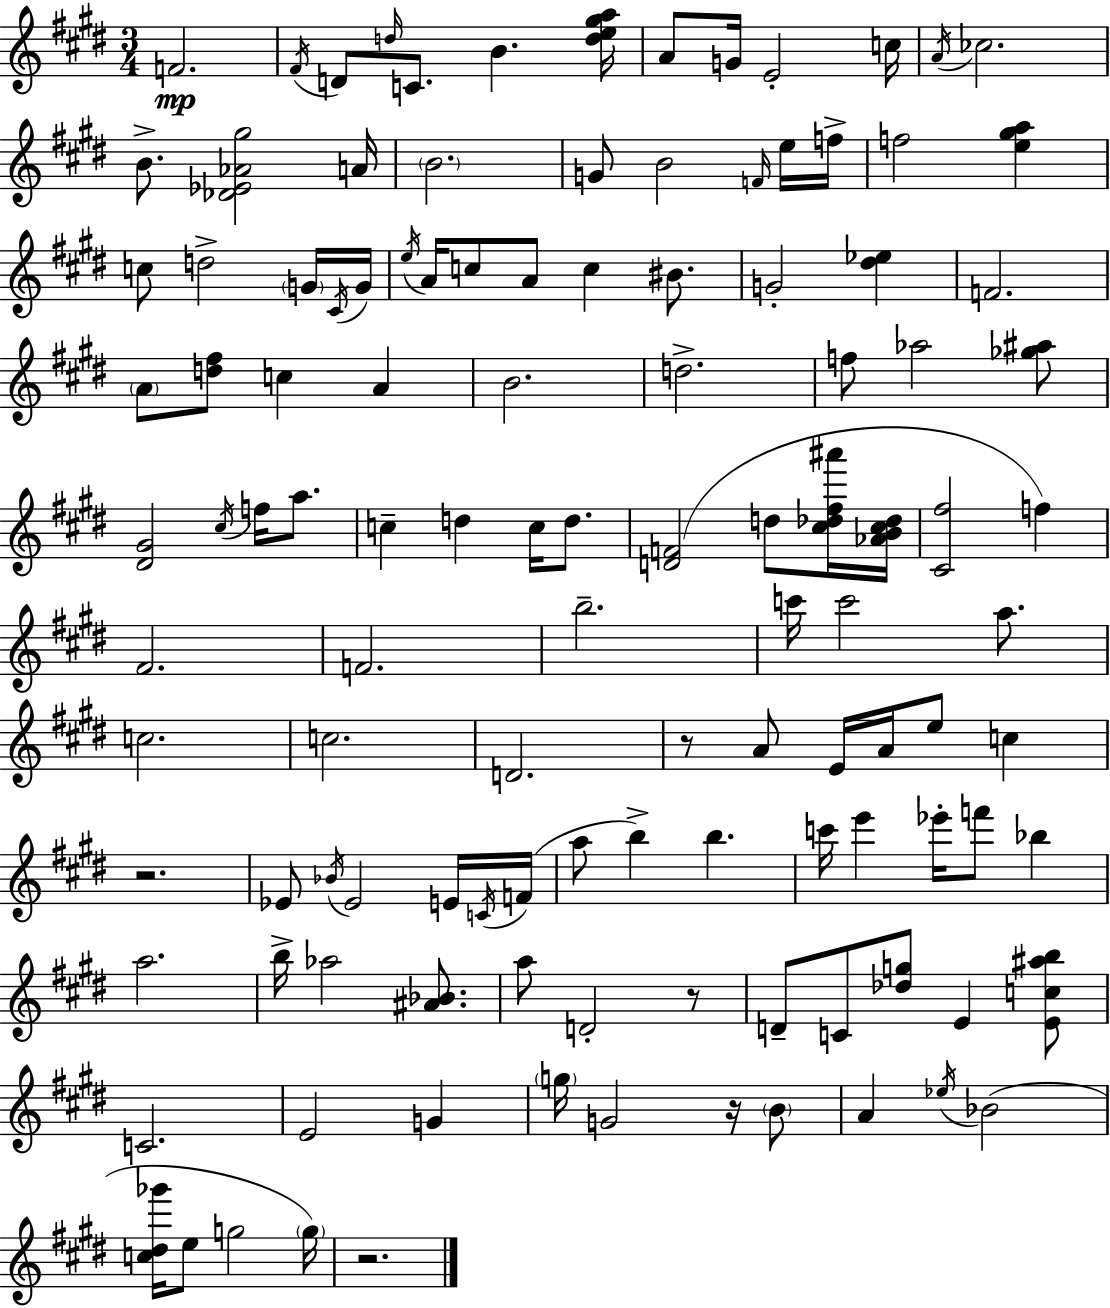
F4/h. {F#4/s} D4/e {D5/s} C4/e. B4/q. [D5,E5,G#5,A5]/s A4/e G4/s E4/h C5/s {A4/s} Cb5/h. B4/e. [Db4,Eb4,Ab4,G#5]/h A4/s B4/h. G4/e B4/h {F4/s} E5/s F5/s F5/h [E5,G#5,A5]/q C5/e D5/h G4/s {C#4/s} G4/s {E5/s} A4/s C5/e A4/e C5/q B#4/e. G4/h [D#5,Eb5]/q F4/h. A4/e [D5,F#5]/e C5/q A4/q B4/h. D5/h. F5/e Ab5/h [Gb5,A#5]/e [D#4,G#4]/h {C#5/s} F5/s A5/e. C5/q D5/q C5/s D5/e. [D4,F4]/h D5/e [C#5,Db5,F#5,A#6]/s [Ab4,B4,C#5,Db5]/s [C#4,F#5]/h F5/q F#4/h. F4/h. B5/h. C6/s C6/h A5/e. C5/h. C5/h. D4/h. R/e A4/e E4/s A4/s E5/e C5/q R/h. Eb4/e {Bb4/s} Eb4/h E4/s {C4/s} F4/s A5/e B5/q B5/q. C6/s E6/q Eb6/s F6/e Bb5/q A5/h. B5/s Ab5/h [A#4,Bb4]/e. A5/e D4/h R/e D4/e C4/e [Db5,G5]/e E4/q [E4,C5,A#5,B5]/e C4/h. E4/h G4/q G5/s G4/h R/s B4/e A4/q {Eb5/s} Bb4/h [C5,D#5,Gb6]/s E5/e G5/h G5/s R/h.